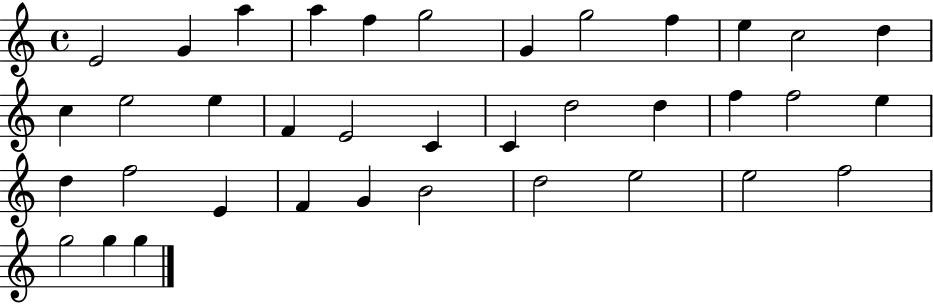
E4/h G4/q A5/q A5/q F5/q G5/h G4/q G5/h F5/q E5/q C5/h D5/q C5/q E5/h E5/q F4/q E4/h C4/q C4/q D5/h D5/q F5/q F5/h E5/q D5/q F5/h E4/q F4/q G4/q B4/h D5/h E5/h E5/h F5/h G5/h G5/q G5/q